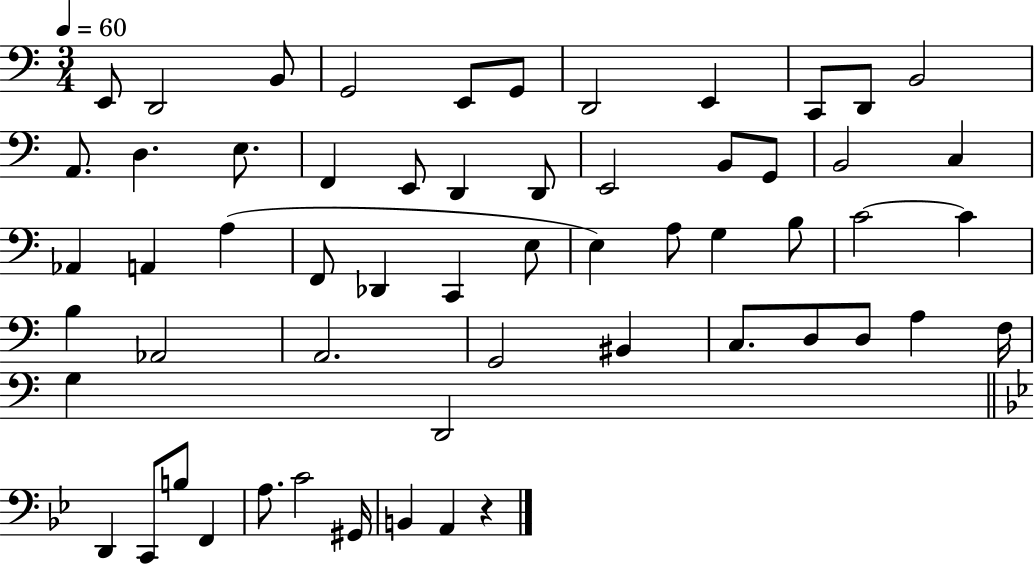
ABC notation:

X:1
T:
M:3/4
L:1/8
Q:1/4=60
K:C clef=bass
E,, D,,4 B,, | G,,4 E,, G,, | D,,4 E,,2 | C,, D,, B,,4 |
A,,3/2 D,3 E,3/2 | F,,2 E,, D,,2 D,, | E,,4 B,, G,, | B,,4 C,2 |
_A,,2 =A,,2 (=A,2 | F,, _D,,2 C,,2 E, | E,2) A, G,2 B, | C4- C2 |
B,2 _A,,4 | A,,6 | G,,4 ^B,,2 | C,3/2 D, D, A,2 F,/2 |
G,2 D,,4 ||
K:Bb clef=bass
D,,2 C,, =B, F,,2 | A,3/2 C4 ^G,,/2 | =B,,2 A,,2 z2 |]